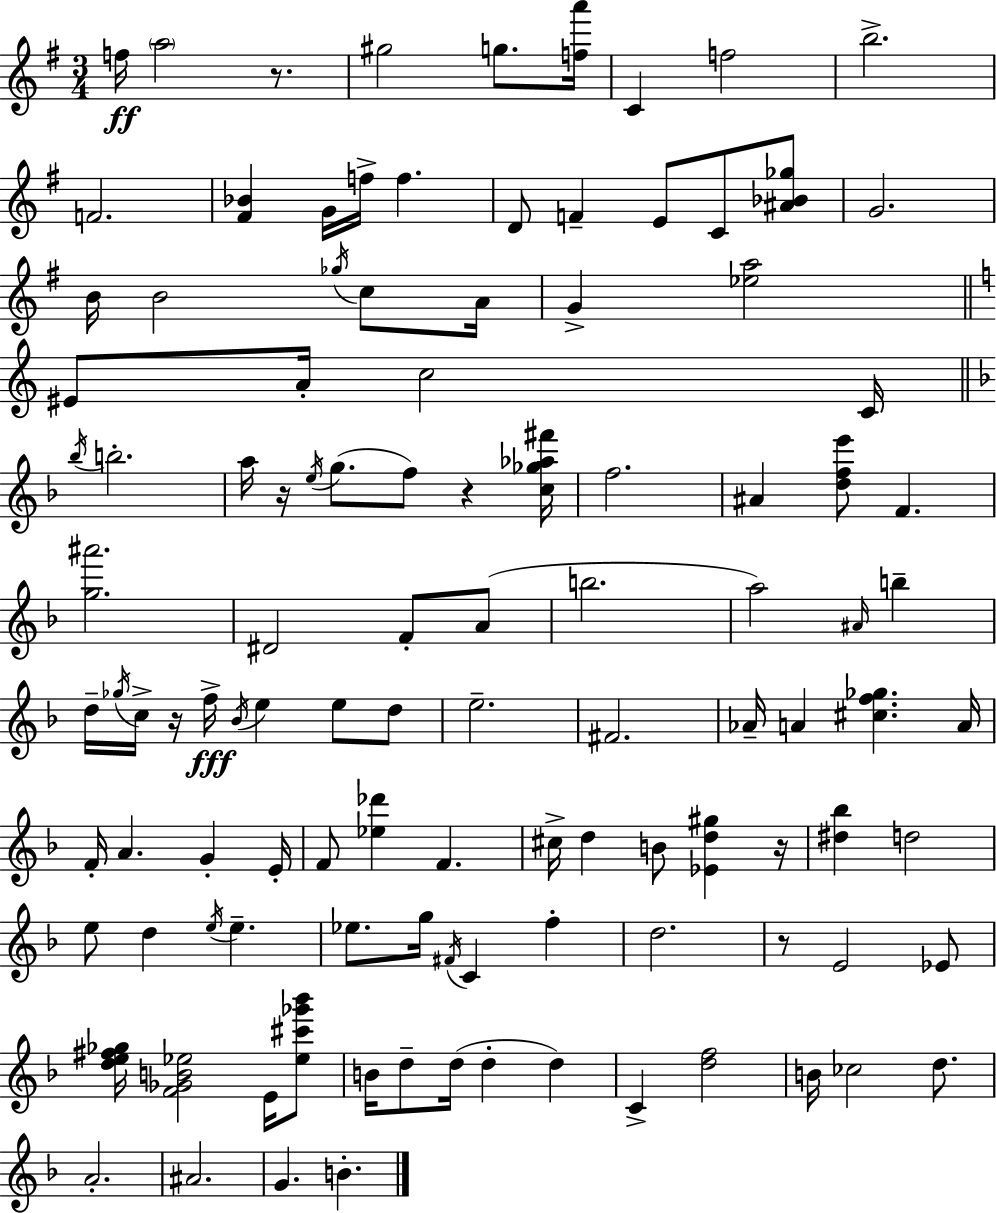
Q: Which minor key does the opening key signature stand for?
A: E minor